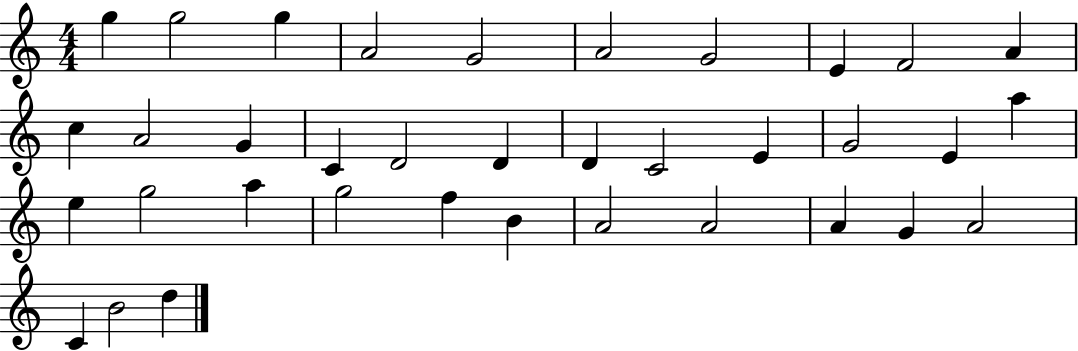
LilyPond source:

{
  \clef treble
  \numericTimeSignature
  \time 4/4
  \key c \major
  g''4 g''2 g''4 | a'2 g'2 | a'2 g'2 | e'4 f'2 a'4 | \break c''4 a'2 g'4 | c'4 d'2 d'4 | d'4 c'2 e'4 | g'2 e'4 a''4 | \break e''4 g''2 a''4 | g''2 f''4 b'4 | a'2 a'2 | a'4 g'4 a'2 | \break c'4 b'2 d''4 | \bar "|."
}